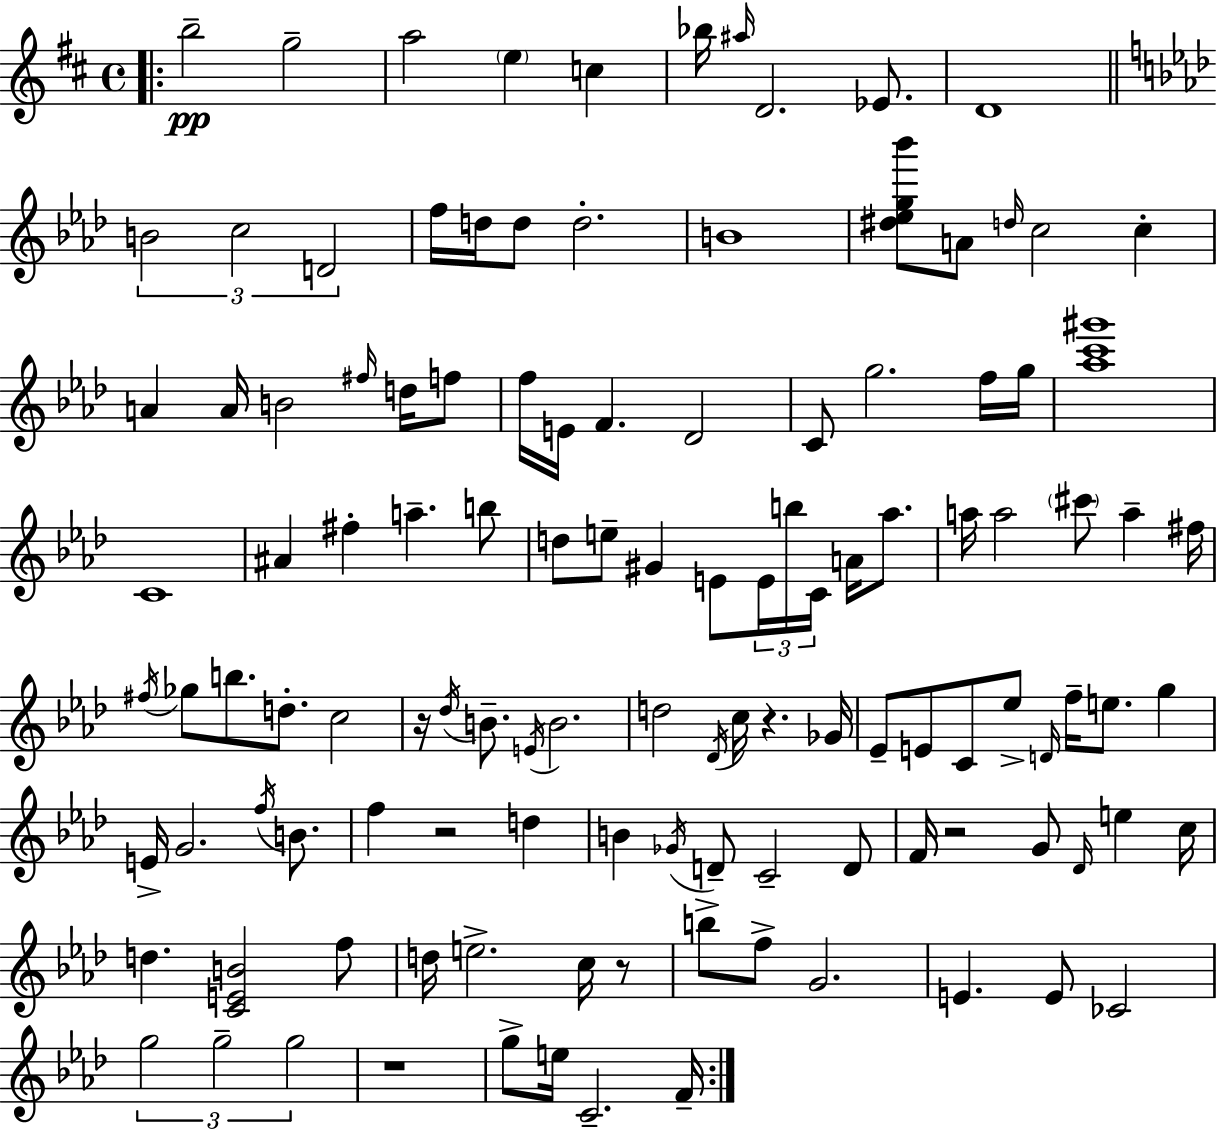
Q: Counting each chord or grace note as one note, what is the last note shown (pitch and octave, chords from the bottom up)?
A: F4